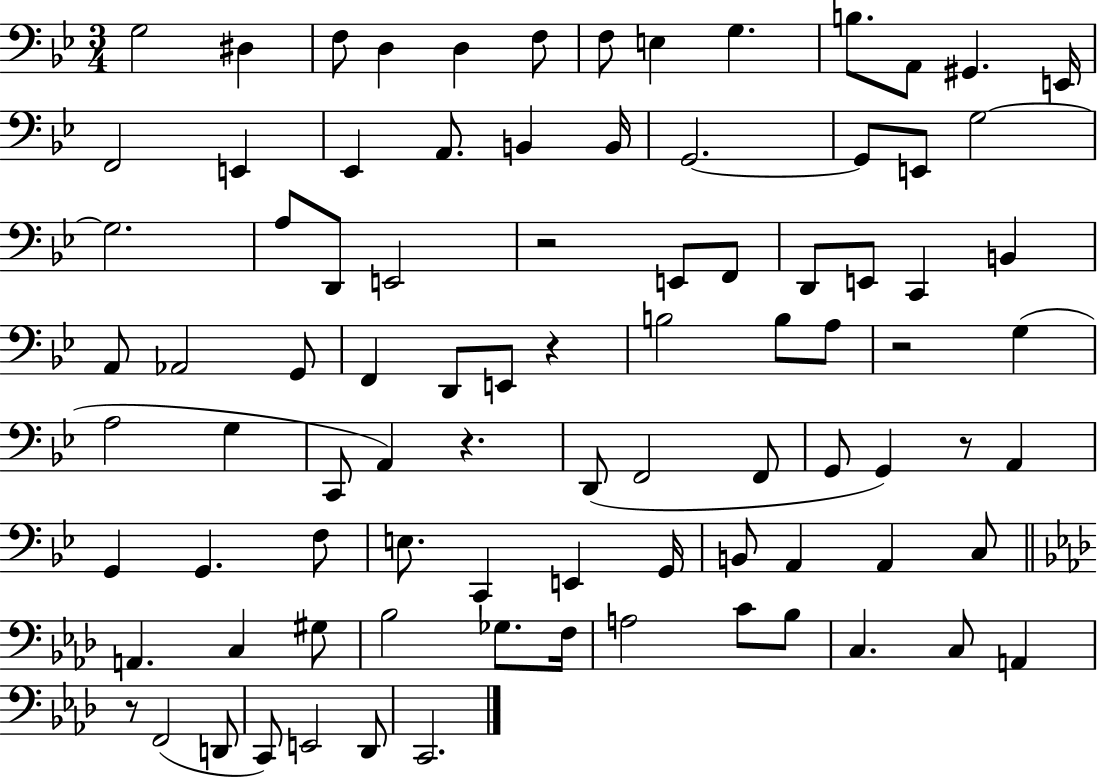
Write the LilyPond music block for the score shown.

{
  \clef bass
  \numericTimeSignature
  \time 3/4
  \key bes \major
  g2 dis4 | f8 d4 d4 f8 | f8 e4 g4. | b8. a,8 gis,4. e,16 | \break f,2 e,4 | ees,4 a,8. b,4 b,16 | g,2.~ | g,8 e,8 g2~ | \break g2. | a8 d,8 e,2 | r2 e,8 f,8 | d,8 e,8 c,4 b,4 | \break a,8 aes,2 g,8 | f,4 d,8 e,8 r4 | b2 b8 a8 | r2 g4( | \break a2 g4 | c,8 a,4) r4. | d,8( f,2 f,8 | g,8 g,4) r8 a,4 | \break g,4 g,4. f8 | e8. c,4 e,4 g,16 | b,8 a,4 a,4 c8 | \bar "||" \break \key aes \major a,4. c4 gis8 | bes2 ges8. f16 | a2 c'8 bes8 | c4. c8 a,4 | \break r8 f,2( d,8 | c,8) e,2 des,8 | c,2. | \bar "|."
}